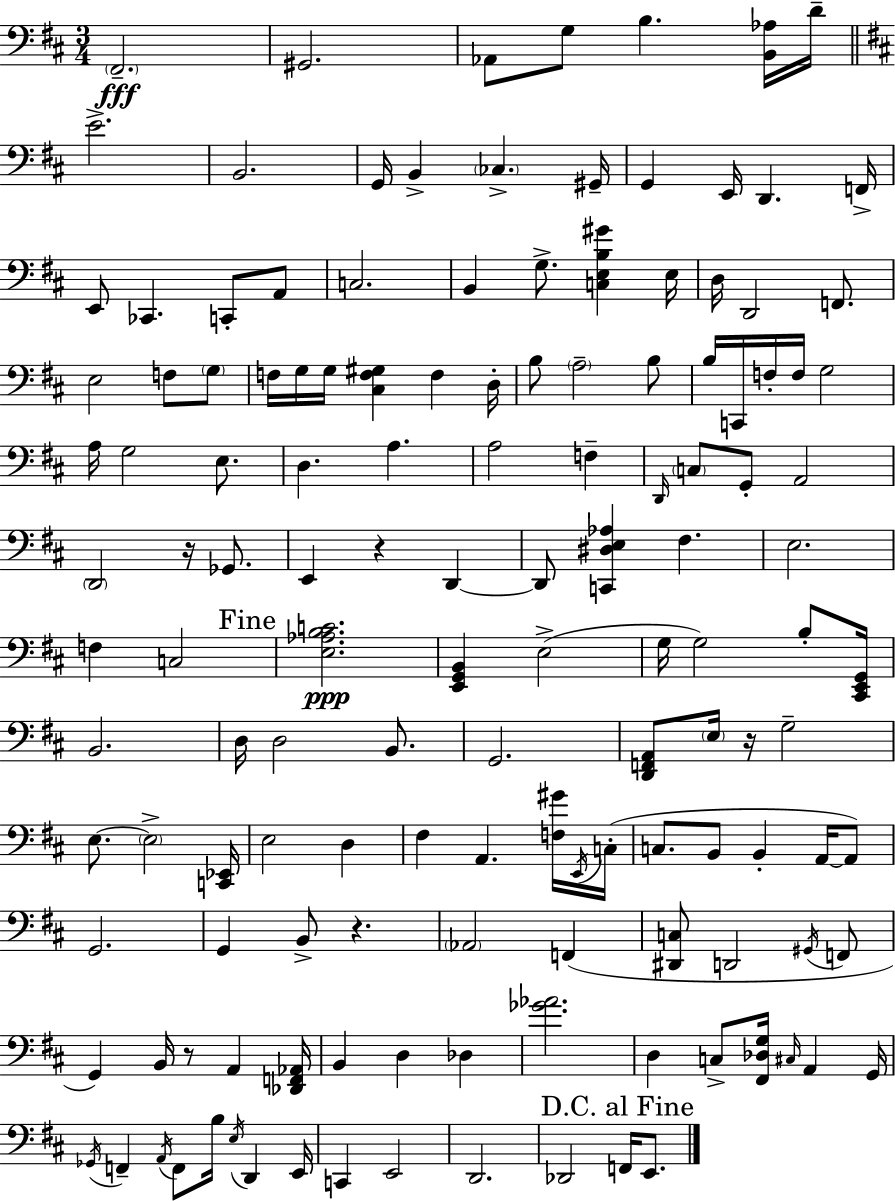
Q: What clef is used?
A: bass